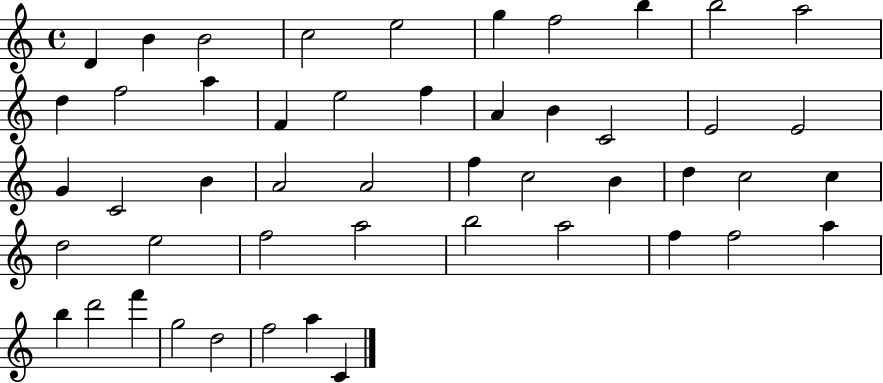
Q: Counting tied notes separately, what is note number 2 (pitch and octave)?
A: B4